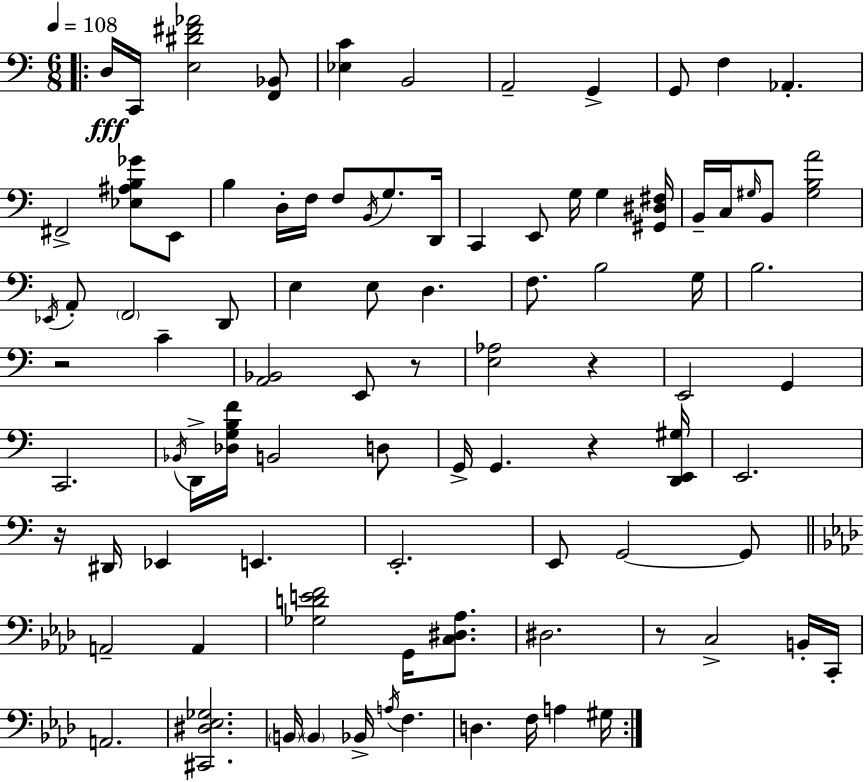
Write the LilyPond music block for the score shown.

{
  \clef bass
  \numericTimeSignature
  \time 6/8
  \key c \major
  \tempo 4 = 108
  \repeat volta 2 { \bar ".|:" d16\fff c,16 <e dis' fis' aes'>2 <f, bes,>8 | <ees c'>4 b,2 | a,2-- g,4-> | g,8 f4 aes,4.-. | \break fis,2-> <ees ais b ges'>8 e,8 | b4 d16-. f16 f8 \acciaccatura { b,16 } g8. d,16 | c,4 e,8 g16 g4 <gis, dis fis>16 | b,16-- c16 \grace { gis16 } b,8 <gis b a'>2 | \break \acciaccatura { ees,16 } a,8-. \parenthesize f,2 d,8 | e4 e8 d4. | f8. b2 g16 | b2. | \break r2 c'4-- | <a, bes,>2 e,8 r8 | <e aes>2 r4 | e,2 g,4 | \break c,2. | \acciaccatura { bes,16 } d,16-> <des g b f'>16 b,2 d8 | g,16-> g,4. r4 <d, e, gis>16 | e,2. | \break r16 dis,16 ees,4 e,4. | e,2.-. | e,8 g,2~ g,8 | \bar "||" \break \key aes \major a,2-- a,4 | <ges d' e' f'>2 g,16 <c dis aes>8. | dis2. | r8 c2-> b,16-. c,16-. | \break a,2. | <cis, dis ees ges>2. | \parenthesize b,16 \parenthesize b,4 bes,16-> \acciaccatura { a16 } f4. | d4. f16 a4 gis16 | \break }
}